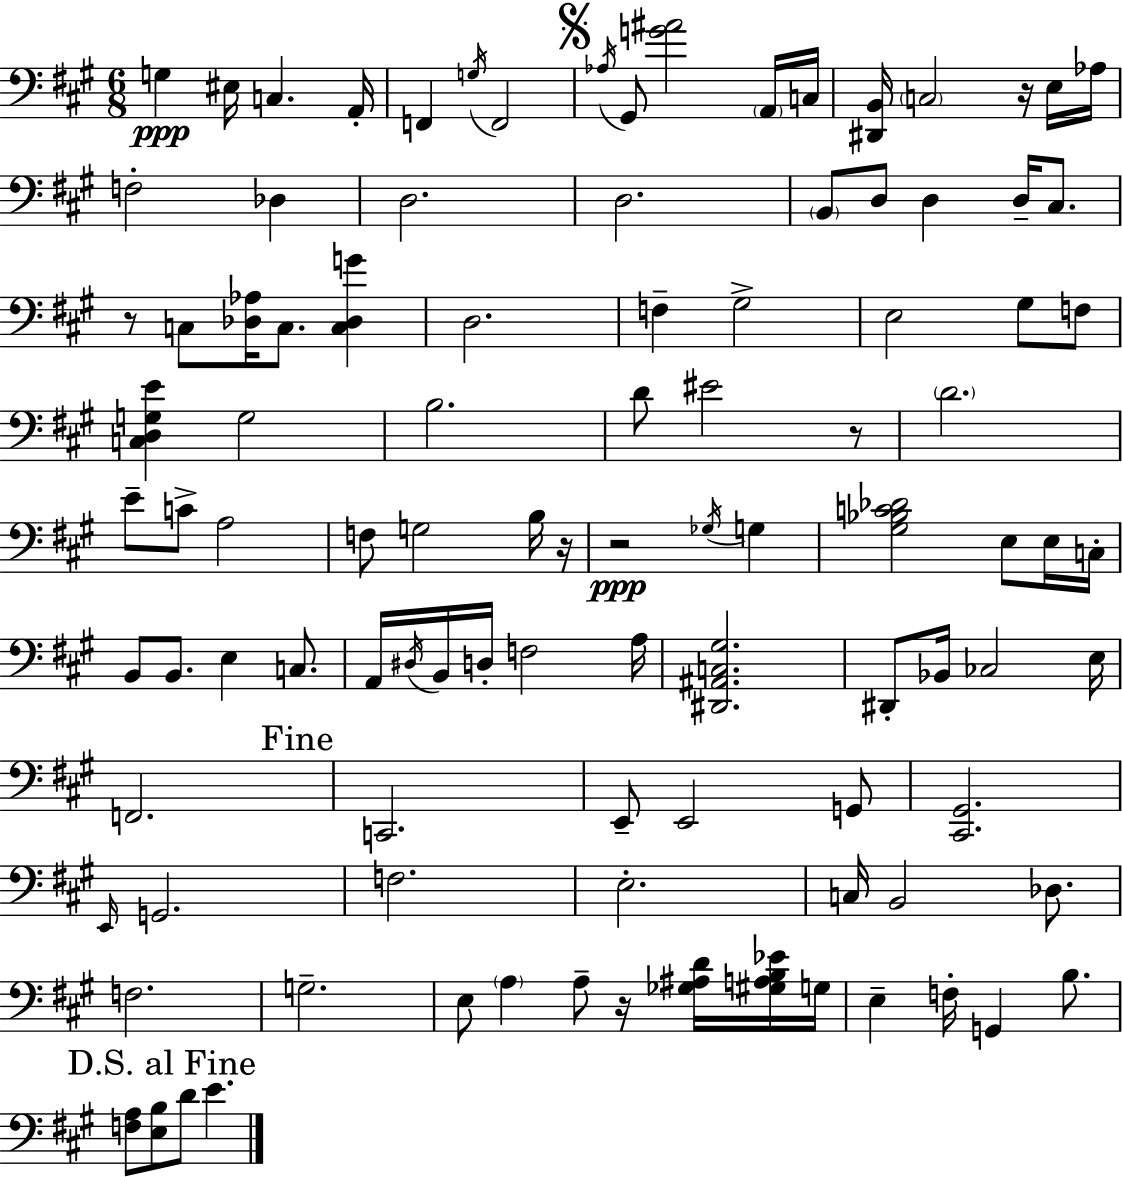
G3/q E#3/s C3/q. A2/s F2/q {G3/s} F2/h {Ab3/s} G#2/e [G4,A#4]/h A2/s C3/s [D#2,B2]/s C3/h R/s E3/s Ab3/s F3/h Db3/q D3/h. D3/h. B2/e D3/e D3/q D3/s C#3/e. R/e C3/e [Db3,Ab3]/s C3/e. [C3,Db3,G4]/q D3/h. F3/q G#3/h E3/h G#3/e F3/e [C3,D3,G3,E4]/q G3/h B3/h. D4/e E#4/h R/e D4/h. E4/e C4/e A3/h F3/e G3/h B3/s R/s R/h {Gb3/s} G3/q [G#3,Bb3,C4,Db4]/h E3/e E3/s C3/s B2/e B2/e. E3/q C3/e. A2/s {D#3/s} B2/s D3/s F3/h A3/s [D#2,A#2,C3,G#3]/h. D#2/e Bb2/s Cb3/h E3/s F2/h. C2/h. E2/e E2/h G2/e [C#2,G#2]/h. {E2/s} G2/h. F3/h. E3/h. C3/s B2/h Db3/e. F3/h. G3/h. E3/e A3/q A3/e R/s [Gb3,A#3,D4]/s [G#3,A3,B3,Eb4]/s G3/s E3/q F3/s G2/q B3/e. [F3,A3]/e [E3,B3]/e D4/e E4/q.